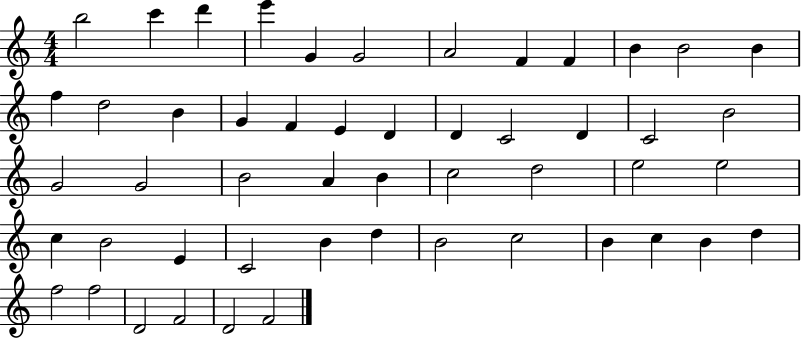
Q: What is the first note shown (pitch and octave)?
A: B5